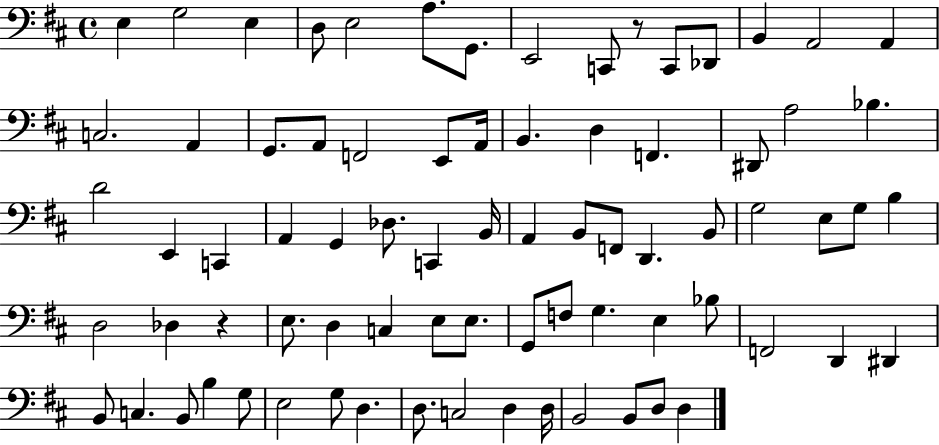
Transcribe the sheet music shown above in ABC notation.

X:1
T:
M:C
L:1/8
K:D clef=bass
E,2 G,4 E,2 | D, E,4 A,3/2 G,,3/2 | E,,4 =C,, z =C,, _D,, | B,,2 A,,4 A,,2 |
=C,6 A,,2 | G,,3/2 A,, =F,,4 E,, A,,/2 | B,,3 D,2 =F,,3 | ^D,, A,4 _B,3 |
D4 E,,2 =C,,2 | A,,2 G,,2 _D,3/2 =C,,2 B,,/2 | A,,2 B,, =F,, D,,3 B,, | G,4 E, G, B,2 |
D,4 _D,2 z2 | E,3/2 D,2 =C,2 E, E,3/2 | G,, =F, G,3 E,2 _B, | =F,,4 D,,2 ^D,,2 |
B,, =C,3 B,, B,2 G, | E,4 G, D,3 | D,3/2 =C,4 D,2 D,/2 | B,,4 B,, D, D,2 |]